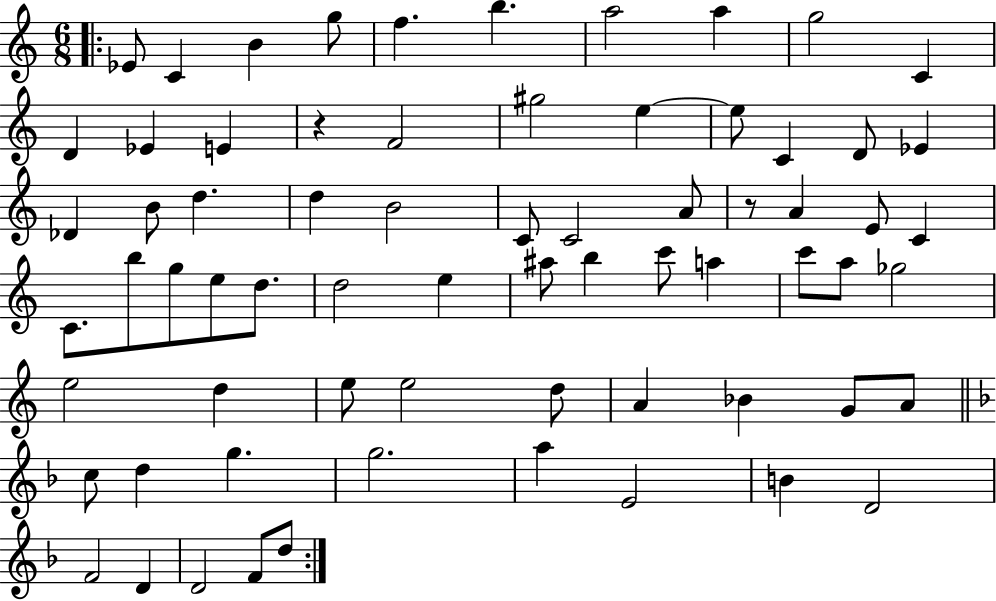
Eb4/e C4/q B4/q G5/e F5/q. B5/q. A5/h A5/q G5/h C4/q D4/q Eb4/q E4/q R/q F4/h G#5/h E5/q E5/e C4/q D4/e Eb4/q Db4/q B4/e D5/q. D5/q B4/h C4/e C4/h A4/e R/e A4/q E4/e C4/q C4/e. B5/e G5/e E5/e D5/e. D5/h E5/q A#5/e B5/q C6/e A5/q C6/e A5/e Gb5/h E5/h D5/q E5/e E5/h D5/e A4/q Bb4/q G4/e A4/e C5/e D5/q G5/q. G5/h. A5/q E4/h B4/q D4/h F4/h D4/q D4/h F4/e D5/e